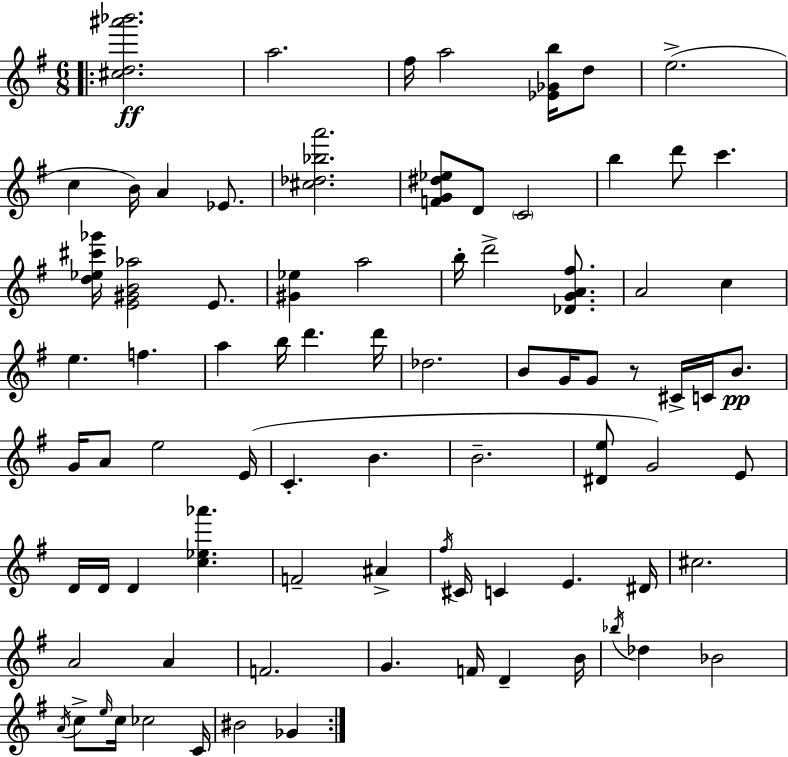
[C#5,D5,A#6,Bb6]/h. A5/h. F#5/s A5/h [Eb4,Gb4,B5]/s D5/e E5/h. C5/q B4/s A4/q Eb4/e. [C#5,Db5,Bb5,A6]/h. [F4,G4,D#5,Eb5]/e D4/e C4/h B5/q D6/e C6/q. [D5,Eb5,C#6,Gb6]/s [E4,G#4,B4,Ab5]/h E4/e. [G#4,Eb5]/q A5/h B5/s D6/h [Db4,G4,A4,F#5]/e. A4/h C5/q E5/q. F5/q. A5/q B5/s D6/q. D6/s Db5/h. B4/e G4/s G4/e R/e C#4/s C4/s B4/e. G4/s A4/e E5/h E4/s C4/q. B4/q. B4/h. [D#4,E5]/e G4/h E4/e D4/s D4/s D4/q [C5,Eb5,Ab6]/q. F4/h A#4/q {F#5/s} C#4/s C4/q E4/q. D#4/s C#5/h. A4/h A4/q F4/h. G4/q. F4/s D4/q B4/s {Bb5/s} Db5/q Bb4/h {A4/s} C5/e {E5/s} C5/s Cb5/h C4/s B#4/h Gb4/q